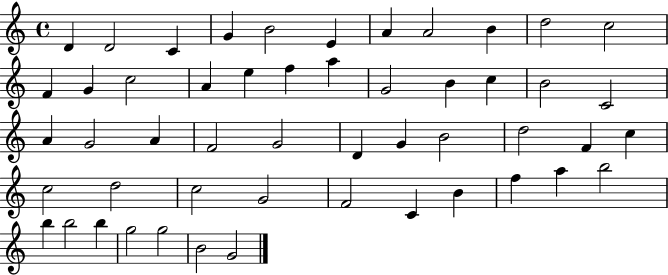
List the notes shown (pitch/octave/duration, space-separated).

D4/q D4/h C4/q G4/q B4/h E4/q A4/q A4/h B4/q D5/h C5/h F4/q G4/q C5/h A4/q E5/q F5/q A5/q G4/h B4/q C5/q B4/h C4/h A4/q G4/h A4/q F4/h G4/h D4/q G4/q B4/h D5/h F4/q C5/q C5/h D5/h C5/h G4/h F4/h C4/q B4/q F5/q A5/q B5/h B5/q B5/h B5/q G5/h G5/h B4/h G4/h